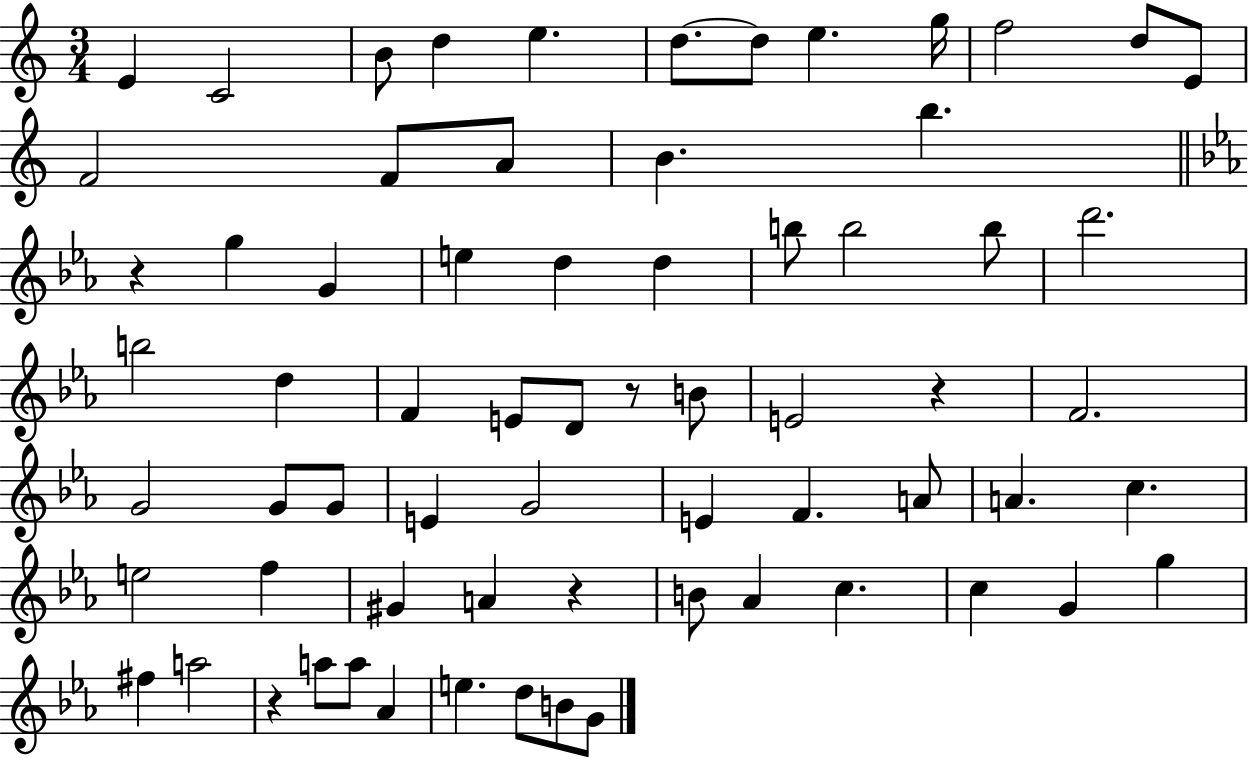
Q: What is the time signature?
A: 3/4